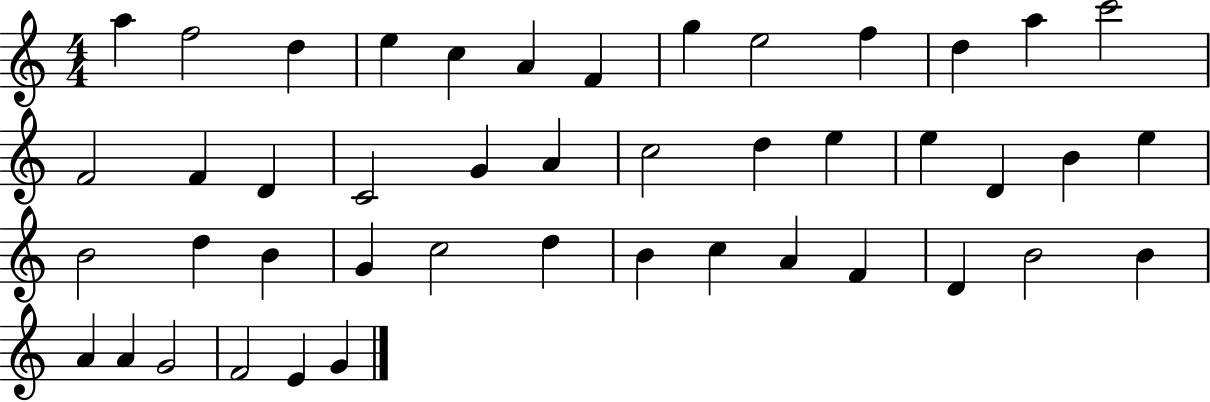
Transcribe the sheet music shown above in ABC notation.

X:1
T:
M:4/4
L:1/8
K:C
a2 f4 d2 | e2 c2 A2 F2 | g2 e4 f2 | d2 a2 c'4 |
F4 F2 D2 | C4 G2 A2 | c4 d2 e2 | e2 D2 B2 e2 |
B4 d2 B2 | G2 c4 d2 | B2 c2 A2 F2 | D2 B4 B2 |
A2 A2 G4 | F4 E2 G2 |]